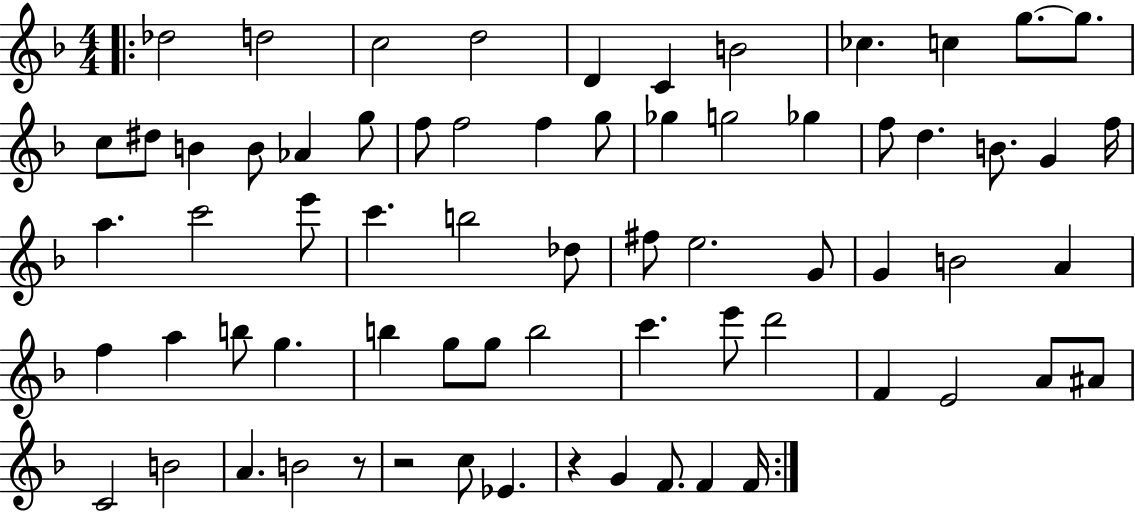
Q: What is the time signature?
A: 4/4